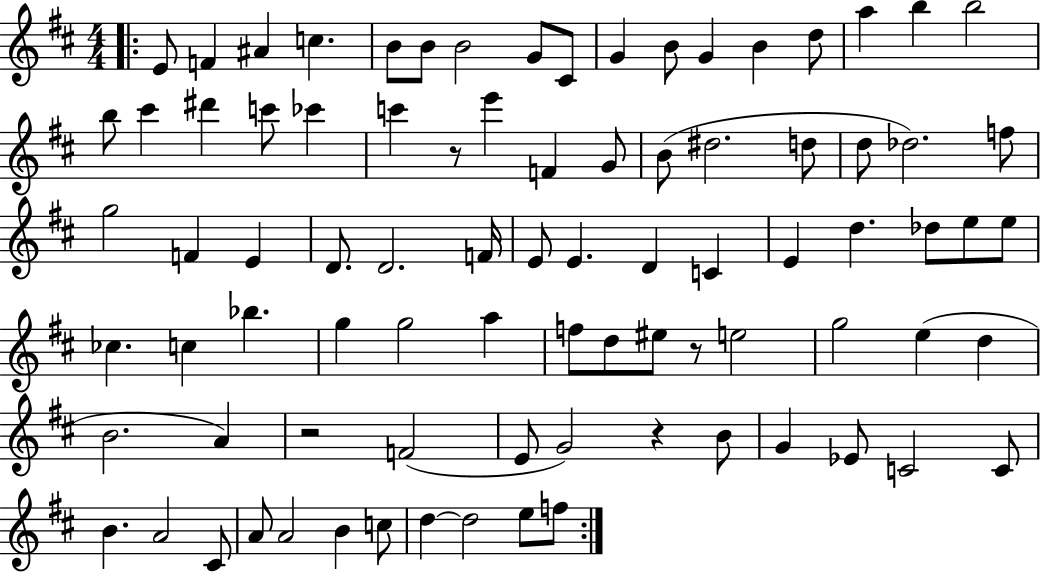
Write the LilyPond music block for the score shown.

{
  \clef treble
  \numericTimeSignature
  \time 4/4
  \key d \major
  \repeat volta 2 { \bar ".|:" e'8 f'4 ais'4 c''4. | b'8 b'8 b'2 g'8 cis'8 | g'4 b'8 g'4 b'4 d''8 | a''4 b''4 b''2 | \break b''8 cis'''4 dis'''4 c'''8 ces'''4 | c'''4 r8 e'''4 f'4 g'8 | b'8( dis''2. d''8 | d''8 des''2.) f''8 | \break g''2 f'4 e'4 | d'8. d'2. f'16 | e'8 e'4. d'4 c'4 | e'4 d''4. des''8 e''8 e''8 | \break ces''4. c''4 bes''4. | g''4 g''2 a''4 | f''8 d''8 eis''8 r8 e''2 | g''2 e''4( d''4 | \break b'2. a'4) | r2 f'2( | e'8 g'2) r4 b'8 | g'4 ees'8 c'2 c'8 | \break b'4. a'2 cis'8 | a'8 a'2 b'4 c''8 | d''4~ d''2 e''8 f''8 | }
}